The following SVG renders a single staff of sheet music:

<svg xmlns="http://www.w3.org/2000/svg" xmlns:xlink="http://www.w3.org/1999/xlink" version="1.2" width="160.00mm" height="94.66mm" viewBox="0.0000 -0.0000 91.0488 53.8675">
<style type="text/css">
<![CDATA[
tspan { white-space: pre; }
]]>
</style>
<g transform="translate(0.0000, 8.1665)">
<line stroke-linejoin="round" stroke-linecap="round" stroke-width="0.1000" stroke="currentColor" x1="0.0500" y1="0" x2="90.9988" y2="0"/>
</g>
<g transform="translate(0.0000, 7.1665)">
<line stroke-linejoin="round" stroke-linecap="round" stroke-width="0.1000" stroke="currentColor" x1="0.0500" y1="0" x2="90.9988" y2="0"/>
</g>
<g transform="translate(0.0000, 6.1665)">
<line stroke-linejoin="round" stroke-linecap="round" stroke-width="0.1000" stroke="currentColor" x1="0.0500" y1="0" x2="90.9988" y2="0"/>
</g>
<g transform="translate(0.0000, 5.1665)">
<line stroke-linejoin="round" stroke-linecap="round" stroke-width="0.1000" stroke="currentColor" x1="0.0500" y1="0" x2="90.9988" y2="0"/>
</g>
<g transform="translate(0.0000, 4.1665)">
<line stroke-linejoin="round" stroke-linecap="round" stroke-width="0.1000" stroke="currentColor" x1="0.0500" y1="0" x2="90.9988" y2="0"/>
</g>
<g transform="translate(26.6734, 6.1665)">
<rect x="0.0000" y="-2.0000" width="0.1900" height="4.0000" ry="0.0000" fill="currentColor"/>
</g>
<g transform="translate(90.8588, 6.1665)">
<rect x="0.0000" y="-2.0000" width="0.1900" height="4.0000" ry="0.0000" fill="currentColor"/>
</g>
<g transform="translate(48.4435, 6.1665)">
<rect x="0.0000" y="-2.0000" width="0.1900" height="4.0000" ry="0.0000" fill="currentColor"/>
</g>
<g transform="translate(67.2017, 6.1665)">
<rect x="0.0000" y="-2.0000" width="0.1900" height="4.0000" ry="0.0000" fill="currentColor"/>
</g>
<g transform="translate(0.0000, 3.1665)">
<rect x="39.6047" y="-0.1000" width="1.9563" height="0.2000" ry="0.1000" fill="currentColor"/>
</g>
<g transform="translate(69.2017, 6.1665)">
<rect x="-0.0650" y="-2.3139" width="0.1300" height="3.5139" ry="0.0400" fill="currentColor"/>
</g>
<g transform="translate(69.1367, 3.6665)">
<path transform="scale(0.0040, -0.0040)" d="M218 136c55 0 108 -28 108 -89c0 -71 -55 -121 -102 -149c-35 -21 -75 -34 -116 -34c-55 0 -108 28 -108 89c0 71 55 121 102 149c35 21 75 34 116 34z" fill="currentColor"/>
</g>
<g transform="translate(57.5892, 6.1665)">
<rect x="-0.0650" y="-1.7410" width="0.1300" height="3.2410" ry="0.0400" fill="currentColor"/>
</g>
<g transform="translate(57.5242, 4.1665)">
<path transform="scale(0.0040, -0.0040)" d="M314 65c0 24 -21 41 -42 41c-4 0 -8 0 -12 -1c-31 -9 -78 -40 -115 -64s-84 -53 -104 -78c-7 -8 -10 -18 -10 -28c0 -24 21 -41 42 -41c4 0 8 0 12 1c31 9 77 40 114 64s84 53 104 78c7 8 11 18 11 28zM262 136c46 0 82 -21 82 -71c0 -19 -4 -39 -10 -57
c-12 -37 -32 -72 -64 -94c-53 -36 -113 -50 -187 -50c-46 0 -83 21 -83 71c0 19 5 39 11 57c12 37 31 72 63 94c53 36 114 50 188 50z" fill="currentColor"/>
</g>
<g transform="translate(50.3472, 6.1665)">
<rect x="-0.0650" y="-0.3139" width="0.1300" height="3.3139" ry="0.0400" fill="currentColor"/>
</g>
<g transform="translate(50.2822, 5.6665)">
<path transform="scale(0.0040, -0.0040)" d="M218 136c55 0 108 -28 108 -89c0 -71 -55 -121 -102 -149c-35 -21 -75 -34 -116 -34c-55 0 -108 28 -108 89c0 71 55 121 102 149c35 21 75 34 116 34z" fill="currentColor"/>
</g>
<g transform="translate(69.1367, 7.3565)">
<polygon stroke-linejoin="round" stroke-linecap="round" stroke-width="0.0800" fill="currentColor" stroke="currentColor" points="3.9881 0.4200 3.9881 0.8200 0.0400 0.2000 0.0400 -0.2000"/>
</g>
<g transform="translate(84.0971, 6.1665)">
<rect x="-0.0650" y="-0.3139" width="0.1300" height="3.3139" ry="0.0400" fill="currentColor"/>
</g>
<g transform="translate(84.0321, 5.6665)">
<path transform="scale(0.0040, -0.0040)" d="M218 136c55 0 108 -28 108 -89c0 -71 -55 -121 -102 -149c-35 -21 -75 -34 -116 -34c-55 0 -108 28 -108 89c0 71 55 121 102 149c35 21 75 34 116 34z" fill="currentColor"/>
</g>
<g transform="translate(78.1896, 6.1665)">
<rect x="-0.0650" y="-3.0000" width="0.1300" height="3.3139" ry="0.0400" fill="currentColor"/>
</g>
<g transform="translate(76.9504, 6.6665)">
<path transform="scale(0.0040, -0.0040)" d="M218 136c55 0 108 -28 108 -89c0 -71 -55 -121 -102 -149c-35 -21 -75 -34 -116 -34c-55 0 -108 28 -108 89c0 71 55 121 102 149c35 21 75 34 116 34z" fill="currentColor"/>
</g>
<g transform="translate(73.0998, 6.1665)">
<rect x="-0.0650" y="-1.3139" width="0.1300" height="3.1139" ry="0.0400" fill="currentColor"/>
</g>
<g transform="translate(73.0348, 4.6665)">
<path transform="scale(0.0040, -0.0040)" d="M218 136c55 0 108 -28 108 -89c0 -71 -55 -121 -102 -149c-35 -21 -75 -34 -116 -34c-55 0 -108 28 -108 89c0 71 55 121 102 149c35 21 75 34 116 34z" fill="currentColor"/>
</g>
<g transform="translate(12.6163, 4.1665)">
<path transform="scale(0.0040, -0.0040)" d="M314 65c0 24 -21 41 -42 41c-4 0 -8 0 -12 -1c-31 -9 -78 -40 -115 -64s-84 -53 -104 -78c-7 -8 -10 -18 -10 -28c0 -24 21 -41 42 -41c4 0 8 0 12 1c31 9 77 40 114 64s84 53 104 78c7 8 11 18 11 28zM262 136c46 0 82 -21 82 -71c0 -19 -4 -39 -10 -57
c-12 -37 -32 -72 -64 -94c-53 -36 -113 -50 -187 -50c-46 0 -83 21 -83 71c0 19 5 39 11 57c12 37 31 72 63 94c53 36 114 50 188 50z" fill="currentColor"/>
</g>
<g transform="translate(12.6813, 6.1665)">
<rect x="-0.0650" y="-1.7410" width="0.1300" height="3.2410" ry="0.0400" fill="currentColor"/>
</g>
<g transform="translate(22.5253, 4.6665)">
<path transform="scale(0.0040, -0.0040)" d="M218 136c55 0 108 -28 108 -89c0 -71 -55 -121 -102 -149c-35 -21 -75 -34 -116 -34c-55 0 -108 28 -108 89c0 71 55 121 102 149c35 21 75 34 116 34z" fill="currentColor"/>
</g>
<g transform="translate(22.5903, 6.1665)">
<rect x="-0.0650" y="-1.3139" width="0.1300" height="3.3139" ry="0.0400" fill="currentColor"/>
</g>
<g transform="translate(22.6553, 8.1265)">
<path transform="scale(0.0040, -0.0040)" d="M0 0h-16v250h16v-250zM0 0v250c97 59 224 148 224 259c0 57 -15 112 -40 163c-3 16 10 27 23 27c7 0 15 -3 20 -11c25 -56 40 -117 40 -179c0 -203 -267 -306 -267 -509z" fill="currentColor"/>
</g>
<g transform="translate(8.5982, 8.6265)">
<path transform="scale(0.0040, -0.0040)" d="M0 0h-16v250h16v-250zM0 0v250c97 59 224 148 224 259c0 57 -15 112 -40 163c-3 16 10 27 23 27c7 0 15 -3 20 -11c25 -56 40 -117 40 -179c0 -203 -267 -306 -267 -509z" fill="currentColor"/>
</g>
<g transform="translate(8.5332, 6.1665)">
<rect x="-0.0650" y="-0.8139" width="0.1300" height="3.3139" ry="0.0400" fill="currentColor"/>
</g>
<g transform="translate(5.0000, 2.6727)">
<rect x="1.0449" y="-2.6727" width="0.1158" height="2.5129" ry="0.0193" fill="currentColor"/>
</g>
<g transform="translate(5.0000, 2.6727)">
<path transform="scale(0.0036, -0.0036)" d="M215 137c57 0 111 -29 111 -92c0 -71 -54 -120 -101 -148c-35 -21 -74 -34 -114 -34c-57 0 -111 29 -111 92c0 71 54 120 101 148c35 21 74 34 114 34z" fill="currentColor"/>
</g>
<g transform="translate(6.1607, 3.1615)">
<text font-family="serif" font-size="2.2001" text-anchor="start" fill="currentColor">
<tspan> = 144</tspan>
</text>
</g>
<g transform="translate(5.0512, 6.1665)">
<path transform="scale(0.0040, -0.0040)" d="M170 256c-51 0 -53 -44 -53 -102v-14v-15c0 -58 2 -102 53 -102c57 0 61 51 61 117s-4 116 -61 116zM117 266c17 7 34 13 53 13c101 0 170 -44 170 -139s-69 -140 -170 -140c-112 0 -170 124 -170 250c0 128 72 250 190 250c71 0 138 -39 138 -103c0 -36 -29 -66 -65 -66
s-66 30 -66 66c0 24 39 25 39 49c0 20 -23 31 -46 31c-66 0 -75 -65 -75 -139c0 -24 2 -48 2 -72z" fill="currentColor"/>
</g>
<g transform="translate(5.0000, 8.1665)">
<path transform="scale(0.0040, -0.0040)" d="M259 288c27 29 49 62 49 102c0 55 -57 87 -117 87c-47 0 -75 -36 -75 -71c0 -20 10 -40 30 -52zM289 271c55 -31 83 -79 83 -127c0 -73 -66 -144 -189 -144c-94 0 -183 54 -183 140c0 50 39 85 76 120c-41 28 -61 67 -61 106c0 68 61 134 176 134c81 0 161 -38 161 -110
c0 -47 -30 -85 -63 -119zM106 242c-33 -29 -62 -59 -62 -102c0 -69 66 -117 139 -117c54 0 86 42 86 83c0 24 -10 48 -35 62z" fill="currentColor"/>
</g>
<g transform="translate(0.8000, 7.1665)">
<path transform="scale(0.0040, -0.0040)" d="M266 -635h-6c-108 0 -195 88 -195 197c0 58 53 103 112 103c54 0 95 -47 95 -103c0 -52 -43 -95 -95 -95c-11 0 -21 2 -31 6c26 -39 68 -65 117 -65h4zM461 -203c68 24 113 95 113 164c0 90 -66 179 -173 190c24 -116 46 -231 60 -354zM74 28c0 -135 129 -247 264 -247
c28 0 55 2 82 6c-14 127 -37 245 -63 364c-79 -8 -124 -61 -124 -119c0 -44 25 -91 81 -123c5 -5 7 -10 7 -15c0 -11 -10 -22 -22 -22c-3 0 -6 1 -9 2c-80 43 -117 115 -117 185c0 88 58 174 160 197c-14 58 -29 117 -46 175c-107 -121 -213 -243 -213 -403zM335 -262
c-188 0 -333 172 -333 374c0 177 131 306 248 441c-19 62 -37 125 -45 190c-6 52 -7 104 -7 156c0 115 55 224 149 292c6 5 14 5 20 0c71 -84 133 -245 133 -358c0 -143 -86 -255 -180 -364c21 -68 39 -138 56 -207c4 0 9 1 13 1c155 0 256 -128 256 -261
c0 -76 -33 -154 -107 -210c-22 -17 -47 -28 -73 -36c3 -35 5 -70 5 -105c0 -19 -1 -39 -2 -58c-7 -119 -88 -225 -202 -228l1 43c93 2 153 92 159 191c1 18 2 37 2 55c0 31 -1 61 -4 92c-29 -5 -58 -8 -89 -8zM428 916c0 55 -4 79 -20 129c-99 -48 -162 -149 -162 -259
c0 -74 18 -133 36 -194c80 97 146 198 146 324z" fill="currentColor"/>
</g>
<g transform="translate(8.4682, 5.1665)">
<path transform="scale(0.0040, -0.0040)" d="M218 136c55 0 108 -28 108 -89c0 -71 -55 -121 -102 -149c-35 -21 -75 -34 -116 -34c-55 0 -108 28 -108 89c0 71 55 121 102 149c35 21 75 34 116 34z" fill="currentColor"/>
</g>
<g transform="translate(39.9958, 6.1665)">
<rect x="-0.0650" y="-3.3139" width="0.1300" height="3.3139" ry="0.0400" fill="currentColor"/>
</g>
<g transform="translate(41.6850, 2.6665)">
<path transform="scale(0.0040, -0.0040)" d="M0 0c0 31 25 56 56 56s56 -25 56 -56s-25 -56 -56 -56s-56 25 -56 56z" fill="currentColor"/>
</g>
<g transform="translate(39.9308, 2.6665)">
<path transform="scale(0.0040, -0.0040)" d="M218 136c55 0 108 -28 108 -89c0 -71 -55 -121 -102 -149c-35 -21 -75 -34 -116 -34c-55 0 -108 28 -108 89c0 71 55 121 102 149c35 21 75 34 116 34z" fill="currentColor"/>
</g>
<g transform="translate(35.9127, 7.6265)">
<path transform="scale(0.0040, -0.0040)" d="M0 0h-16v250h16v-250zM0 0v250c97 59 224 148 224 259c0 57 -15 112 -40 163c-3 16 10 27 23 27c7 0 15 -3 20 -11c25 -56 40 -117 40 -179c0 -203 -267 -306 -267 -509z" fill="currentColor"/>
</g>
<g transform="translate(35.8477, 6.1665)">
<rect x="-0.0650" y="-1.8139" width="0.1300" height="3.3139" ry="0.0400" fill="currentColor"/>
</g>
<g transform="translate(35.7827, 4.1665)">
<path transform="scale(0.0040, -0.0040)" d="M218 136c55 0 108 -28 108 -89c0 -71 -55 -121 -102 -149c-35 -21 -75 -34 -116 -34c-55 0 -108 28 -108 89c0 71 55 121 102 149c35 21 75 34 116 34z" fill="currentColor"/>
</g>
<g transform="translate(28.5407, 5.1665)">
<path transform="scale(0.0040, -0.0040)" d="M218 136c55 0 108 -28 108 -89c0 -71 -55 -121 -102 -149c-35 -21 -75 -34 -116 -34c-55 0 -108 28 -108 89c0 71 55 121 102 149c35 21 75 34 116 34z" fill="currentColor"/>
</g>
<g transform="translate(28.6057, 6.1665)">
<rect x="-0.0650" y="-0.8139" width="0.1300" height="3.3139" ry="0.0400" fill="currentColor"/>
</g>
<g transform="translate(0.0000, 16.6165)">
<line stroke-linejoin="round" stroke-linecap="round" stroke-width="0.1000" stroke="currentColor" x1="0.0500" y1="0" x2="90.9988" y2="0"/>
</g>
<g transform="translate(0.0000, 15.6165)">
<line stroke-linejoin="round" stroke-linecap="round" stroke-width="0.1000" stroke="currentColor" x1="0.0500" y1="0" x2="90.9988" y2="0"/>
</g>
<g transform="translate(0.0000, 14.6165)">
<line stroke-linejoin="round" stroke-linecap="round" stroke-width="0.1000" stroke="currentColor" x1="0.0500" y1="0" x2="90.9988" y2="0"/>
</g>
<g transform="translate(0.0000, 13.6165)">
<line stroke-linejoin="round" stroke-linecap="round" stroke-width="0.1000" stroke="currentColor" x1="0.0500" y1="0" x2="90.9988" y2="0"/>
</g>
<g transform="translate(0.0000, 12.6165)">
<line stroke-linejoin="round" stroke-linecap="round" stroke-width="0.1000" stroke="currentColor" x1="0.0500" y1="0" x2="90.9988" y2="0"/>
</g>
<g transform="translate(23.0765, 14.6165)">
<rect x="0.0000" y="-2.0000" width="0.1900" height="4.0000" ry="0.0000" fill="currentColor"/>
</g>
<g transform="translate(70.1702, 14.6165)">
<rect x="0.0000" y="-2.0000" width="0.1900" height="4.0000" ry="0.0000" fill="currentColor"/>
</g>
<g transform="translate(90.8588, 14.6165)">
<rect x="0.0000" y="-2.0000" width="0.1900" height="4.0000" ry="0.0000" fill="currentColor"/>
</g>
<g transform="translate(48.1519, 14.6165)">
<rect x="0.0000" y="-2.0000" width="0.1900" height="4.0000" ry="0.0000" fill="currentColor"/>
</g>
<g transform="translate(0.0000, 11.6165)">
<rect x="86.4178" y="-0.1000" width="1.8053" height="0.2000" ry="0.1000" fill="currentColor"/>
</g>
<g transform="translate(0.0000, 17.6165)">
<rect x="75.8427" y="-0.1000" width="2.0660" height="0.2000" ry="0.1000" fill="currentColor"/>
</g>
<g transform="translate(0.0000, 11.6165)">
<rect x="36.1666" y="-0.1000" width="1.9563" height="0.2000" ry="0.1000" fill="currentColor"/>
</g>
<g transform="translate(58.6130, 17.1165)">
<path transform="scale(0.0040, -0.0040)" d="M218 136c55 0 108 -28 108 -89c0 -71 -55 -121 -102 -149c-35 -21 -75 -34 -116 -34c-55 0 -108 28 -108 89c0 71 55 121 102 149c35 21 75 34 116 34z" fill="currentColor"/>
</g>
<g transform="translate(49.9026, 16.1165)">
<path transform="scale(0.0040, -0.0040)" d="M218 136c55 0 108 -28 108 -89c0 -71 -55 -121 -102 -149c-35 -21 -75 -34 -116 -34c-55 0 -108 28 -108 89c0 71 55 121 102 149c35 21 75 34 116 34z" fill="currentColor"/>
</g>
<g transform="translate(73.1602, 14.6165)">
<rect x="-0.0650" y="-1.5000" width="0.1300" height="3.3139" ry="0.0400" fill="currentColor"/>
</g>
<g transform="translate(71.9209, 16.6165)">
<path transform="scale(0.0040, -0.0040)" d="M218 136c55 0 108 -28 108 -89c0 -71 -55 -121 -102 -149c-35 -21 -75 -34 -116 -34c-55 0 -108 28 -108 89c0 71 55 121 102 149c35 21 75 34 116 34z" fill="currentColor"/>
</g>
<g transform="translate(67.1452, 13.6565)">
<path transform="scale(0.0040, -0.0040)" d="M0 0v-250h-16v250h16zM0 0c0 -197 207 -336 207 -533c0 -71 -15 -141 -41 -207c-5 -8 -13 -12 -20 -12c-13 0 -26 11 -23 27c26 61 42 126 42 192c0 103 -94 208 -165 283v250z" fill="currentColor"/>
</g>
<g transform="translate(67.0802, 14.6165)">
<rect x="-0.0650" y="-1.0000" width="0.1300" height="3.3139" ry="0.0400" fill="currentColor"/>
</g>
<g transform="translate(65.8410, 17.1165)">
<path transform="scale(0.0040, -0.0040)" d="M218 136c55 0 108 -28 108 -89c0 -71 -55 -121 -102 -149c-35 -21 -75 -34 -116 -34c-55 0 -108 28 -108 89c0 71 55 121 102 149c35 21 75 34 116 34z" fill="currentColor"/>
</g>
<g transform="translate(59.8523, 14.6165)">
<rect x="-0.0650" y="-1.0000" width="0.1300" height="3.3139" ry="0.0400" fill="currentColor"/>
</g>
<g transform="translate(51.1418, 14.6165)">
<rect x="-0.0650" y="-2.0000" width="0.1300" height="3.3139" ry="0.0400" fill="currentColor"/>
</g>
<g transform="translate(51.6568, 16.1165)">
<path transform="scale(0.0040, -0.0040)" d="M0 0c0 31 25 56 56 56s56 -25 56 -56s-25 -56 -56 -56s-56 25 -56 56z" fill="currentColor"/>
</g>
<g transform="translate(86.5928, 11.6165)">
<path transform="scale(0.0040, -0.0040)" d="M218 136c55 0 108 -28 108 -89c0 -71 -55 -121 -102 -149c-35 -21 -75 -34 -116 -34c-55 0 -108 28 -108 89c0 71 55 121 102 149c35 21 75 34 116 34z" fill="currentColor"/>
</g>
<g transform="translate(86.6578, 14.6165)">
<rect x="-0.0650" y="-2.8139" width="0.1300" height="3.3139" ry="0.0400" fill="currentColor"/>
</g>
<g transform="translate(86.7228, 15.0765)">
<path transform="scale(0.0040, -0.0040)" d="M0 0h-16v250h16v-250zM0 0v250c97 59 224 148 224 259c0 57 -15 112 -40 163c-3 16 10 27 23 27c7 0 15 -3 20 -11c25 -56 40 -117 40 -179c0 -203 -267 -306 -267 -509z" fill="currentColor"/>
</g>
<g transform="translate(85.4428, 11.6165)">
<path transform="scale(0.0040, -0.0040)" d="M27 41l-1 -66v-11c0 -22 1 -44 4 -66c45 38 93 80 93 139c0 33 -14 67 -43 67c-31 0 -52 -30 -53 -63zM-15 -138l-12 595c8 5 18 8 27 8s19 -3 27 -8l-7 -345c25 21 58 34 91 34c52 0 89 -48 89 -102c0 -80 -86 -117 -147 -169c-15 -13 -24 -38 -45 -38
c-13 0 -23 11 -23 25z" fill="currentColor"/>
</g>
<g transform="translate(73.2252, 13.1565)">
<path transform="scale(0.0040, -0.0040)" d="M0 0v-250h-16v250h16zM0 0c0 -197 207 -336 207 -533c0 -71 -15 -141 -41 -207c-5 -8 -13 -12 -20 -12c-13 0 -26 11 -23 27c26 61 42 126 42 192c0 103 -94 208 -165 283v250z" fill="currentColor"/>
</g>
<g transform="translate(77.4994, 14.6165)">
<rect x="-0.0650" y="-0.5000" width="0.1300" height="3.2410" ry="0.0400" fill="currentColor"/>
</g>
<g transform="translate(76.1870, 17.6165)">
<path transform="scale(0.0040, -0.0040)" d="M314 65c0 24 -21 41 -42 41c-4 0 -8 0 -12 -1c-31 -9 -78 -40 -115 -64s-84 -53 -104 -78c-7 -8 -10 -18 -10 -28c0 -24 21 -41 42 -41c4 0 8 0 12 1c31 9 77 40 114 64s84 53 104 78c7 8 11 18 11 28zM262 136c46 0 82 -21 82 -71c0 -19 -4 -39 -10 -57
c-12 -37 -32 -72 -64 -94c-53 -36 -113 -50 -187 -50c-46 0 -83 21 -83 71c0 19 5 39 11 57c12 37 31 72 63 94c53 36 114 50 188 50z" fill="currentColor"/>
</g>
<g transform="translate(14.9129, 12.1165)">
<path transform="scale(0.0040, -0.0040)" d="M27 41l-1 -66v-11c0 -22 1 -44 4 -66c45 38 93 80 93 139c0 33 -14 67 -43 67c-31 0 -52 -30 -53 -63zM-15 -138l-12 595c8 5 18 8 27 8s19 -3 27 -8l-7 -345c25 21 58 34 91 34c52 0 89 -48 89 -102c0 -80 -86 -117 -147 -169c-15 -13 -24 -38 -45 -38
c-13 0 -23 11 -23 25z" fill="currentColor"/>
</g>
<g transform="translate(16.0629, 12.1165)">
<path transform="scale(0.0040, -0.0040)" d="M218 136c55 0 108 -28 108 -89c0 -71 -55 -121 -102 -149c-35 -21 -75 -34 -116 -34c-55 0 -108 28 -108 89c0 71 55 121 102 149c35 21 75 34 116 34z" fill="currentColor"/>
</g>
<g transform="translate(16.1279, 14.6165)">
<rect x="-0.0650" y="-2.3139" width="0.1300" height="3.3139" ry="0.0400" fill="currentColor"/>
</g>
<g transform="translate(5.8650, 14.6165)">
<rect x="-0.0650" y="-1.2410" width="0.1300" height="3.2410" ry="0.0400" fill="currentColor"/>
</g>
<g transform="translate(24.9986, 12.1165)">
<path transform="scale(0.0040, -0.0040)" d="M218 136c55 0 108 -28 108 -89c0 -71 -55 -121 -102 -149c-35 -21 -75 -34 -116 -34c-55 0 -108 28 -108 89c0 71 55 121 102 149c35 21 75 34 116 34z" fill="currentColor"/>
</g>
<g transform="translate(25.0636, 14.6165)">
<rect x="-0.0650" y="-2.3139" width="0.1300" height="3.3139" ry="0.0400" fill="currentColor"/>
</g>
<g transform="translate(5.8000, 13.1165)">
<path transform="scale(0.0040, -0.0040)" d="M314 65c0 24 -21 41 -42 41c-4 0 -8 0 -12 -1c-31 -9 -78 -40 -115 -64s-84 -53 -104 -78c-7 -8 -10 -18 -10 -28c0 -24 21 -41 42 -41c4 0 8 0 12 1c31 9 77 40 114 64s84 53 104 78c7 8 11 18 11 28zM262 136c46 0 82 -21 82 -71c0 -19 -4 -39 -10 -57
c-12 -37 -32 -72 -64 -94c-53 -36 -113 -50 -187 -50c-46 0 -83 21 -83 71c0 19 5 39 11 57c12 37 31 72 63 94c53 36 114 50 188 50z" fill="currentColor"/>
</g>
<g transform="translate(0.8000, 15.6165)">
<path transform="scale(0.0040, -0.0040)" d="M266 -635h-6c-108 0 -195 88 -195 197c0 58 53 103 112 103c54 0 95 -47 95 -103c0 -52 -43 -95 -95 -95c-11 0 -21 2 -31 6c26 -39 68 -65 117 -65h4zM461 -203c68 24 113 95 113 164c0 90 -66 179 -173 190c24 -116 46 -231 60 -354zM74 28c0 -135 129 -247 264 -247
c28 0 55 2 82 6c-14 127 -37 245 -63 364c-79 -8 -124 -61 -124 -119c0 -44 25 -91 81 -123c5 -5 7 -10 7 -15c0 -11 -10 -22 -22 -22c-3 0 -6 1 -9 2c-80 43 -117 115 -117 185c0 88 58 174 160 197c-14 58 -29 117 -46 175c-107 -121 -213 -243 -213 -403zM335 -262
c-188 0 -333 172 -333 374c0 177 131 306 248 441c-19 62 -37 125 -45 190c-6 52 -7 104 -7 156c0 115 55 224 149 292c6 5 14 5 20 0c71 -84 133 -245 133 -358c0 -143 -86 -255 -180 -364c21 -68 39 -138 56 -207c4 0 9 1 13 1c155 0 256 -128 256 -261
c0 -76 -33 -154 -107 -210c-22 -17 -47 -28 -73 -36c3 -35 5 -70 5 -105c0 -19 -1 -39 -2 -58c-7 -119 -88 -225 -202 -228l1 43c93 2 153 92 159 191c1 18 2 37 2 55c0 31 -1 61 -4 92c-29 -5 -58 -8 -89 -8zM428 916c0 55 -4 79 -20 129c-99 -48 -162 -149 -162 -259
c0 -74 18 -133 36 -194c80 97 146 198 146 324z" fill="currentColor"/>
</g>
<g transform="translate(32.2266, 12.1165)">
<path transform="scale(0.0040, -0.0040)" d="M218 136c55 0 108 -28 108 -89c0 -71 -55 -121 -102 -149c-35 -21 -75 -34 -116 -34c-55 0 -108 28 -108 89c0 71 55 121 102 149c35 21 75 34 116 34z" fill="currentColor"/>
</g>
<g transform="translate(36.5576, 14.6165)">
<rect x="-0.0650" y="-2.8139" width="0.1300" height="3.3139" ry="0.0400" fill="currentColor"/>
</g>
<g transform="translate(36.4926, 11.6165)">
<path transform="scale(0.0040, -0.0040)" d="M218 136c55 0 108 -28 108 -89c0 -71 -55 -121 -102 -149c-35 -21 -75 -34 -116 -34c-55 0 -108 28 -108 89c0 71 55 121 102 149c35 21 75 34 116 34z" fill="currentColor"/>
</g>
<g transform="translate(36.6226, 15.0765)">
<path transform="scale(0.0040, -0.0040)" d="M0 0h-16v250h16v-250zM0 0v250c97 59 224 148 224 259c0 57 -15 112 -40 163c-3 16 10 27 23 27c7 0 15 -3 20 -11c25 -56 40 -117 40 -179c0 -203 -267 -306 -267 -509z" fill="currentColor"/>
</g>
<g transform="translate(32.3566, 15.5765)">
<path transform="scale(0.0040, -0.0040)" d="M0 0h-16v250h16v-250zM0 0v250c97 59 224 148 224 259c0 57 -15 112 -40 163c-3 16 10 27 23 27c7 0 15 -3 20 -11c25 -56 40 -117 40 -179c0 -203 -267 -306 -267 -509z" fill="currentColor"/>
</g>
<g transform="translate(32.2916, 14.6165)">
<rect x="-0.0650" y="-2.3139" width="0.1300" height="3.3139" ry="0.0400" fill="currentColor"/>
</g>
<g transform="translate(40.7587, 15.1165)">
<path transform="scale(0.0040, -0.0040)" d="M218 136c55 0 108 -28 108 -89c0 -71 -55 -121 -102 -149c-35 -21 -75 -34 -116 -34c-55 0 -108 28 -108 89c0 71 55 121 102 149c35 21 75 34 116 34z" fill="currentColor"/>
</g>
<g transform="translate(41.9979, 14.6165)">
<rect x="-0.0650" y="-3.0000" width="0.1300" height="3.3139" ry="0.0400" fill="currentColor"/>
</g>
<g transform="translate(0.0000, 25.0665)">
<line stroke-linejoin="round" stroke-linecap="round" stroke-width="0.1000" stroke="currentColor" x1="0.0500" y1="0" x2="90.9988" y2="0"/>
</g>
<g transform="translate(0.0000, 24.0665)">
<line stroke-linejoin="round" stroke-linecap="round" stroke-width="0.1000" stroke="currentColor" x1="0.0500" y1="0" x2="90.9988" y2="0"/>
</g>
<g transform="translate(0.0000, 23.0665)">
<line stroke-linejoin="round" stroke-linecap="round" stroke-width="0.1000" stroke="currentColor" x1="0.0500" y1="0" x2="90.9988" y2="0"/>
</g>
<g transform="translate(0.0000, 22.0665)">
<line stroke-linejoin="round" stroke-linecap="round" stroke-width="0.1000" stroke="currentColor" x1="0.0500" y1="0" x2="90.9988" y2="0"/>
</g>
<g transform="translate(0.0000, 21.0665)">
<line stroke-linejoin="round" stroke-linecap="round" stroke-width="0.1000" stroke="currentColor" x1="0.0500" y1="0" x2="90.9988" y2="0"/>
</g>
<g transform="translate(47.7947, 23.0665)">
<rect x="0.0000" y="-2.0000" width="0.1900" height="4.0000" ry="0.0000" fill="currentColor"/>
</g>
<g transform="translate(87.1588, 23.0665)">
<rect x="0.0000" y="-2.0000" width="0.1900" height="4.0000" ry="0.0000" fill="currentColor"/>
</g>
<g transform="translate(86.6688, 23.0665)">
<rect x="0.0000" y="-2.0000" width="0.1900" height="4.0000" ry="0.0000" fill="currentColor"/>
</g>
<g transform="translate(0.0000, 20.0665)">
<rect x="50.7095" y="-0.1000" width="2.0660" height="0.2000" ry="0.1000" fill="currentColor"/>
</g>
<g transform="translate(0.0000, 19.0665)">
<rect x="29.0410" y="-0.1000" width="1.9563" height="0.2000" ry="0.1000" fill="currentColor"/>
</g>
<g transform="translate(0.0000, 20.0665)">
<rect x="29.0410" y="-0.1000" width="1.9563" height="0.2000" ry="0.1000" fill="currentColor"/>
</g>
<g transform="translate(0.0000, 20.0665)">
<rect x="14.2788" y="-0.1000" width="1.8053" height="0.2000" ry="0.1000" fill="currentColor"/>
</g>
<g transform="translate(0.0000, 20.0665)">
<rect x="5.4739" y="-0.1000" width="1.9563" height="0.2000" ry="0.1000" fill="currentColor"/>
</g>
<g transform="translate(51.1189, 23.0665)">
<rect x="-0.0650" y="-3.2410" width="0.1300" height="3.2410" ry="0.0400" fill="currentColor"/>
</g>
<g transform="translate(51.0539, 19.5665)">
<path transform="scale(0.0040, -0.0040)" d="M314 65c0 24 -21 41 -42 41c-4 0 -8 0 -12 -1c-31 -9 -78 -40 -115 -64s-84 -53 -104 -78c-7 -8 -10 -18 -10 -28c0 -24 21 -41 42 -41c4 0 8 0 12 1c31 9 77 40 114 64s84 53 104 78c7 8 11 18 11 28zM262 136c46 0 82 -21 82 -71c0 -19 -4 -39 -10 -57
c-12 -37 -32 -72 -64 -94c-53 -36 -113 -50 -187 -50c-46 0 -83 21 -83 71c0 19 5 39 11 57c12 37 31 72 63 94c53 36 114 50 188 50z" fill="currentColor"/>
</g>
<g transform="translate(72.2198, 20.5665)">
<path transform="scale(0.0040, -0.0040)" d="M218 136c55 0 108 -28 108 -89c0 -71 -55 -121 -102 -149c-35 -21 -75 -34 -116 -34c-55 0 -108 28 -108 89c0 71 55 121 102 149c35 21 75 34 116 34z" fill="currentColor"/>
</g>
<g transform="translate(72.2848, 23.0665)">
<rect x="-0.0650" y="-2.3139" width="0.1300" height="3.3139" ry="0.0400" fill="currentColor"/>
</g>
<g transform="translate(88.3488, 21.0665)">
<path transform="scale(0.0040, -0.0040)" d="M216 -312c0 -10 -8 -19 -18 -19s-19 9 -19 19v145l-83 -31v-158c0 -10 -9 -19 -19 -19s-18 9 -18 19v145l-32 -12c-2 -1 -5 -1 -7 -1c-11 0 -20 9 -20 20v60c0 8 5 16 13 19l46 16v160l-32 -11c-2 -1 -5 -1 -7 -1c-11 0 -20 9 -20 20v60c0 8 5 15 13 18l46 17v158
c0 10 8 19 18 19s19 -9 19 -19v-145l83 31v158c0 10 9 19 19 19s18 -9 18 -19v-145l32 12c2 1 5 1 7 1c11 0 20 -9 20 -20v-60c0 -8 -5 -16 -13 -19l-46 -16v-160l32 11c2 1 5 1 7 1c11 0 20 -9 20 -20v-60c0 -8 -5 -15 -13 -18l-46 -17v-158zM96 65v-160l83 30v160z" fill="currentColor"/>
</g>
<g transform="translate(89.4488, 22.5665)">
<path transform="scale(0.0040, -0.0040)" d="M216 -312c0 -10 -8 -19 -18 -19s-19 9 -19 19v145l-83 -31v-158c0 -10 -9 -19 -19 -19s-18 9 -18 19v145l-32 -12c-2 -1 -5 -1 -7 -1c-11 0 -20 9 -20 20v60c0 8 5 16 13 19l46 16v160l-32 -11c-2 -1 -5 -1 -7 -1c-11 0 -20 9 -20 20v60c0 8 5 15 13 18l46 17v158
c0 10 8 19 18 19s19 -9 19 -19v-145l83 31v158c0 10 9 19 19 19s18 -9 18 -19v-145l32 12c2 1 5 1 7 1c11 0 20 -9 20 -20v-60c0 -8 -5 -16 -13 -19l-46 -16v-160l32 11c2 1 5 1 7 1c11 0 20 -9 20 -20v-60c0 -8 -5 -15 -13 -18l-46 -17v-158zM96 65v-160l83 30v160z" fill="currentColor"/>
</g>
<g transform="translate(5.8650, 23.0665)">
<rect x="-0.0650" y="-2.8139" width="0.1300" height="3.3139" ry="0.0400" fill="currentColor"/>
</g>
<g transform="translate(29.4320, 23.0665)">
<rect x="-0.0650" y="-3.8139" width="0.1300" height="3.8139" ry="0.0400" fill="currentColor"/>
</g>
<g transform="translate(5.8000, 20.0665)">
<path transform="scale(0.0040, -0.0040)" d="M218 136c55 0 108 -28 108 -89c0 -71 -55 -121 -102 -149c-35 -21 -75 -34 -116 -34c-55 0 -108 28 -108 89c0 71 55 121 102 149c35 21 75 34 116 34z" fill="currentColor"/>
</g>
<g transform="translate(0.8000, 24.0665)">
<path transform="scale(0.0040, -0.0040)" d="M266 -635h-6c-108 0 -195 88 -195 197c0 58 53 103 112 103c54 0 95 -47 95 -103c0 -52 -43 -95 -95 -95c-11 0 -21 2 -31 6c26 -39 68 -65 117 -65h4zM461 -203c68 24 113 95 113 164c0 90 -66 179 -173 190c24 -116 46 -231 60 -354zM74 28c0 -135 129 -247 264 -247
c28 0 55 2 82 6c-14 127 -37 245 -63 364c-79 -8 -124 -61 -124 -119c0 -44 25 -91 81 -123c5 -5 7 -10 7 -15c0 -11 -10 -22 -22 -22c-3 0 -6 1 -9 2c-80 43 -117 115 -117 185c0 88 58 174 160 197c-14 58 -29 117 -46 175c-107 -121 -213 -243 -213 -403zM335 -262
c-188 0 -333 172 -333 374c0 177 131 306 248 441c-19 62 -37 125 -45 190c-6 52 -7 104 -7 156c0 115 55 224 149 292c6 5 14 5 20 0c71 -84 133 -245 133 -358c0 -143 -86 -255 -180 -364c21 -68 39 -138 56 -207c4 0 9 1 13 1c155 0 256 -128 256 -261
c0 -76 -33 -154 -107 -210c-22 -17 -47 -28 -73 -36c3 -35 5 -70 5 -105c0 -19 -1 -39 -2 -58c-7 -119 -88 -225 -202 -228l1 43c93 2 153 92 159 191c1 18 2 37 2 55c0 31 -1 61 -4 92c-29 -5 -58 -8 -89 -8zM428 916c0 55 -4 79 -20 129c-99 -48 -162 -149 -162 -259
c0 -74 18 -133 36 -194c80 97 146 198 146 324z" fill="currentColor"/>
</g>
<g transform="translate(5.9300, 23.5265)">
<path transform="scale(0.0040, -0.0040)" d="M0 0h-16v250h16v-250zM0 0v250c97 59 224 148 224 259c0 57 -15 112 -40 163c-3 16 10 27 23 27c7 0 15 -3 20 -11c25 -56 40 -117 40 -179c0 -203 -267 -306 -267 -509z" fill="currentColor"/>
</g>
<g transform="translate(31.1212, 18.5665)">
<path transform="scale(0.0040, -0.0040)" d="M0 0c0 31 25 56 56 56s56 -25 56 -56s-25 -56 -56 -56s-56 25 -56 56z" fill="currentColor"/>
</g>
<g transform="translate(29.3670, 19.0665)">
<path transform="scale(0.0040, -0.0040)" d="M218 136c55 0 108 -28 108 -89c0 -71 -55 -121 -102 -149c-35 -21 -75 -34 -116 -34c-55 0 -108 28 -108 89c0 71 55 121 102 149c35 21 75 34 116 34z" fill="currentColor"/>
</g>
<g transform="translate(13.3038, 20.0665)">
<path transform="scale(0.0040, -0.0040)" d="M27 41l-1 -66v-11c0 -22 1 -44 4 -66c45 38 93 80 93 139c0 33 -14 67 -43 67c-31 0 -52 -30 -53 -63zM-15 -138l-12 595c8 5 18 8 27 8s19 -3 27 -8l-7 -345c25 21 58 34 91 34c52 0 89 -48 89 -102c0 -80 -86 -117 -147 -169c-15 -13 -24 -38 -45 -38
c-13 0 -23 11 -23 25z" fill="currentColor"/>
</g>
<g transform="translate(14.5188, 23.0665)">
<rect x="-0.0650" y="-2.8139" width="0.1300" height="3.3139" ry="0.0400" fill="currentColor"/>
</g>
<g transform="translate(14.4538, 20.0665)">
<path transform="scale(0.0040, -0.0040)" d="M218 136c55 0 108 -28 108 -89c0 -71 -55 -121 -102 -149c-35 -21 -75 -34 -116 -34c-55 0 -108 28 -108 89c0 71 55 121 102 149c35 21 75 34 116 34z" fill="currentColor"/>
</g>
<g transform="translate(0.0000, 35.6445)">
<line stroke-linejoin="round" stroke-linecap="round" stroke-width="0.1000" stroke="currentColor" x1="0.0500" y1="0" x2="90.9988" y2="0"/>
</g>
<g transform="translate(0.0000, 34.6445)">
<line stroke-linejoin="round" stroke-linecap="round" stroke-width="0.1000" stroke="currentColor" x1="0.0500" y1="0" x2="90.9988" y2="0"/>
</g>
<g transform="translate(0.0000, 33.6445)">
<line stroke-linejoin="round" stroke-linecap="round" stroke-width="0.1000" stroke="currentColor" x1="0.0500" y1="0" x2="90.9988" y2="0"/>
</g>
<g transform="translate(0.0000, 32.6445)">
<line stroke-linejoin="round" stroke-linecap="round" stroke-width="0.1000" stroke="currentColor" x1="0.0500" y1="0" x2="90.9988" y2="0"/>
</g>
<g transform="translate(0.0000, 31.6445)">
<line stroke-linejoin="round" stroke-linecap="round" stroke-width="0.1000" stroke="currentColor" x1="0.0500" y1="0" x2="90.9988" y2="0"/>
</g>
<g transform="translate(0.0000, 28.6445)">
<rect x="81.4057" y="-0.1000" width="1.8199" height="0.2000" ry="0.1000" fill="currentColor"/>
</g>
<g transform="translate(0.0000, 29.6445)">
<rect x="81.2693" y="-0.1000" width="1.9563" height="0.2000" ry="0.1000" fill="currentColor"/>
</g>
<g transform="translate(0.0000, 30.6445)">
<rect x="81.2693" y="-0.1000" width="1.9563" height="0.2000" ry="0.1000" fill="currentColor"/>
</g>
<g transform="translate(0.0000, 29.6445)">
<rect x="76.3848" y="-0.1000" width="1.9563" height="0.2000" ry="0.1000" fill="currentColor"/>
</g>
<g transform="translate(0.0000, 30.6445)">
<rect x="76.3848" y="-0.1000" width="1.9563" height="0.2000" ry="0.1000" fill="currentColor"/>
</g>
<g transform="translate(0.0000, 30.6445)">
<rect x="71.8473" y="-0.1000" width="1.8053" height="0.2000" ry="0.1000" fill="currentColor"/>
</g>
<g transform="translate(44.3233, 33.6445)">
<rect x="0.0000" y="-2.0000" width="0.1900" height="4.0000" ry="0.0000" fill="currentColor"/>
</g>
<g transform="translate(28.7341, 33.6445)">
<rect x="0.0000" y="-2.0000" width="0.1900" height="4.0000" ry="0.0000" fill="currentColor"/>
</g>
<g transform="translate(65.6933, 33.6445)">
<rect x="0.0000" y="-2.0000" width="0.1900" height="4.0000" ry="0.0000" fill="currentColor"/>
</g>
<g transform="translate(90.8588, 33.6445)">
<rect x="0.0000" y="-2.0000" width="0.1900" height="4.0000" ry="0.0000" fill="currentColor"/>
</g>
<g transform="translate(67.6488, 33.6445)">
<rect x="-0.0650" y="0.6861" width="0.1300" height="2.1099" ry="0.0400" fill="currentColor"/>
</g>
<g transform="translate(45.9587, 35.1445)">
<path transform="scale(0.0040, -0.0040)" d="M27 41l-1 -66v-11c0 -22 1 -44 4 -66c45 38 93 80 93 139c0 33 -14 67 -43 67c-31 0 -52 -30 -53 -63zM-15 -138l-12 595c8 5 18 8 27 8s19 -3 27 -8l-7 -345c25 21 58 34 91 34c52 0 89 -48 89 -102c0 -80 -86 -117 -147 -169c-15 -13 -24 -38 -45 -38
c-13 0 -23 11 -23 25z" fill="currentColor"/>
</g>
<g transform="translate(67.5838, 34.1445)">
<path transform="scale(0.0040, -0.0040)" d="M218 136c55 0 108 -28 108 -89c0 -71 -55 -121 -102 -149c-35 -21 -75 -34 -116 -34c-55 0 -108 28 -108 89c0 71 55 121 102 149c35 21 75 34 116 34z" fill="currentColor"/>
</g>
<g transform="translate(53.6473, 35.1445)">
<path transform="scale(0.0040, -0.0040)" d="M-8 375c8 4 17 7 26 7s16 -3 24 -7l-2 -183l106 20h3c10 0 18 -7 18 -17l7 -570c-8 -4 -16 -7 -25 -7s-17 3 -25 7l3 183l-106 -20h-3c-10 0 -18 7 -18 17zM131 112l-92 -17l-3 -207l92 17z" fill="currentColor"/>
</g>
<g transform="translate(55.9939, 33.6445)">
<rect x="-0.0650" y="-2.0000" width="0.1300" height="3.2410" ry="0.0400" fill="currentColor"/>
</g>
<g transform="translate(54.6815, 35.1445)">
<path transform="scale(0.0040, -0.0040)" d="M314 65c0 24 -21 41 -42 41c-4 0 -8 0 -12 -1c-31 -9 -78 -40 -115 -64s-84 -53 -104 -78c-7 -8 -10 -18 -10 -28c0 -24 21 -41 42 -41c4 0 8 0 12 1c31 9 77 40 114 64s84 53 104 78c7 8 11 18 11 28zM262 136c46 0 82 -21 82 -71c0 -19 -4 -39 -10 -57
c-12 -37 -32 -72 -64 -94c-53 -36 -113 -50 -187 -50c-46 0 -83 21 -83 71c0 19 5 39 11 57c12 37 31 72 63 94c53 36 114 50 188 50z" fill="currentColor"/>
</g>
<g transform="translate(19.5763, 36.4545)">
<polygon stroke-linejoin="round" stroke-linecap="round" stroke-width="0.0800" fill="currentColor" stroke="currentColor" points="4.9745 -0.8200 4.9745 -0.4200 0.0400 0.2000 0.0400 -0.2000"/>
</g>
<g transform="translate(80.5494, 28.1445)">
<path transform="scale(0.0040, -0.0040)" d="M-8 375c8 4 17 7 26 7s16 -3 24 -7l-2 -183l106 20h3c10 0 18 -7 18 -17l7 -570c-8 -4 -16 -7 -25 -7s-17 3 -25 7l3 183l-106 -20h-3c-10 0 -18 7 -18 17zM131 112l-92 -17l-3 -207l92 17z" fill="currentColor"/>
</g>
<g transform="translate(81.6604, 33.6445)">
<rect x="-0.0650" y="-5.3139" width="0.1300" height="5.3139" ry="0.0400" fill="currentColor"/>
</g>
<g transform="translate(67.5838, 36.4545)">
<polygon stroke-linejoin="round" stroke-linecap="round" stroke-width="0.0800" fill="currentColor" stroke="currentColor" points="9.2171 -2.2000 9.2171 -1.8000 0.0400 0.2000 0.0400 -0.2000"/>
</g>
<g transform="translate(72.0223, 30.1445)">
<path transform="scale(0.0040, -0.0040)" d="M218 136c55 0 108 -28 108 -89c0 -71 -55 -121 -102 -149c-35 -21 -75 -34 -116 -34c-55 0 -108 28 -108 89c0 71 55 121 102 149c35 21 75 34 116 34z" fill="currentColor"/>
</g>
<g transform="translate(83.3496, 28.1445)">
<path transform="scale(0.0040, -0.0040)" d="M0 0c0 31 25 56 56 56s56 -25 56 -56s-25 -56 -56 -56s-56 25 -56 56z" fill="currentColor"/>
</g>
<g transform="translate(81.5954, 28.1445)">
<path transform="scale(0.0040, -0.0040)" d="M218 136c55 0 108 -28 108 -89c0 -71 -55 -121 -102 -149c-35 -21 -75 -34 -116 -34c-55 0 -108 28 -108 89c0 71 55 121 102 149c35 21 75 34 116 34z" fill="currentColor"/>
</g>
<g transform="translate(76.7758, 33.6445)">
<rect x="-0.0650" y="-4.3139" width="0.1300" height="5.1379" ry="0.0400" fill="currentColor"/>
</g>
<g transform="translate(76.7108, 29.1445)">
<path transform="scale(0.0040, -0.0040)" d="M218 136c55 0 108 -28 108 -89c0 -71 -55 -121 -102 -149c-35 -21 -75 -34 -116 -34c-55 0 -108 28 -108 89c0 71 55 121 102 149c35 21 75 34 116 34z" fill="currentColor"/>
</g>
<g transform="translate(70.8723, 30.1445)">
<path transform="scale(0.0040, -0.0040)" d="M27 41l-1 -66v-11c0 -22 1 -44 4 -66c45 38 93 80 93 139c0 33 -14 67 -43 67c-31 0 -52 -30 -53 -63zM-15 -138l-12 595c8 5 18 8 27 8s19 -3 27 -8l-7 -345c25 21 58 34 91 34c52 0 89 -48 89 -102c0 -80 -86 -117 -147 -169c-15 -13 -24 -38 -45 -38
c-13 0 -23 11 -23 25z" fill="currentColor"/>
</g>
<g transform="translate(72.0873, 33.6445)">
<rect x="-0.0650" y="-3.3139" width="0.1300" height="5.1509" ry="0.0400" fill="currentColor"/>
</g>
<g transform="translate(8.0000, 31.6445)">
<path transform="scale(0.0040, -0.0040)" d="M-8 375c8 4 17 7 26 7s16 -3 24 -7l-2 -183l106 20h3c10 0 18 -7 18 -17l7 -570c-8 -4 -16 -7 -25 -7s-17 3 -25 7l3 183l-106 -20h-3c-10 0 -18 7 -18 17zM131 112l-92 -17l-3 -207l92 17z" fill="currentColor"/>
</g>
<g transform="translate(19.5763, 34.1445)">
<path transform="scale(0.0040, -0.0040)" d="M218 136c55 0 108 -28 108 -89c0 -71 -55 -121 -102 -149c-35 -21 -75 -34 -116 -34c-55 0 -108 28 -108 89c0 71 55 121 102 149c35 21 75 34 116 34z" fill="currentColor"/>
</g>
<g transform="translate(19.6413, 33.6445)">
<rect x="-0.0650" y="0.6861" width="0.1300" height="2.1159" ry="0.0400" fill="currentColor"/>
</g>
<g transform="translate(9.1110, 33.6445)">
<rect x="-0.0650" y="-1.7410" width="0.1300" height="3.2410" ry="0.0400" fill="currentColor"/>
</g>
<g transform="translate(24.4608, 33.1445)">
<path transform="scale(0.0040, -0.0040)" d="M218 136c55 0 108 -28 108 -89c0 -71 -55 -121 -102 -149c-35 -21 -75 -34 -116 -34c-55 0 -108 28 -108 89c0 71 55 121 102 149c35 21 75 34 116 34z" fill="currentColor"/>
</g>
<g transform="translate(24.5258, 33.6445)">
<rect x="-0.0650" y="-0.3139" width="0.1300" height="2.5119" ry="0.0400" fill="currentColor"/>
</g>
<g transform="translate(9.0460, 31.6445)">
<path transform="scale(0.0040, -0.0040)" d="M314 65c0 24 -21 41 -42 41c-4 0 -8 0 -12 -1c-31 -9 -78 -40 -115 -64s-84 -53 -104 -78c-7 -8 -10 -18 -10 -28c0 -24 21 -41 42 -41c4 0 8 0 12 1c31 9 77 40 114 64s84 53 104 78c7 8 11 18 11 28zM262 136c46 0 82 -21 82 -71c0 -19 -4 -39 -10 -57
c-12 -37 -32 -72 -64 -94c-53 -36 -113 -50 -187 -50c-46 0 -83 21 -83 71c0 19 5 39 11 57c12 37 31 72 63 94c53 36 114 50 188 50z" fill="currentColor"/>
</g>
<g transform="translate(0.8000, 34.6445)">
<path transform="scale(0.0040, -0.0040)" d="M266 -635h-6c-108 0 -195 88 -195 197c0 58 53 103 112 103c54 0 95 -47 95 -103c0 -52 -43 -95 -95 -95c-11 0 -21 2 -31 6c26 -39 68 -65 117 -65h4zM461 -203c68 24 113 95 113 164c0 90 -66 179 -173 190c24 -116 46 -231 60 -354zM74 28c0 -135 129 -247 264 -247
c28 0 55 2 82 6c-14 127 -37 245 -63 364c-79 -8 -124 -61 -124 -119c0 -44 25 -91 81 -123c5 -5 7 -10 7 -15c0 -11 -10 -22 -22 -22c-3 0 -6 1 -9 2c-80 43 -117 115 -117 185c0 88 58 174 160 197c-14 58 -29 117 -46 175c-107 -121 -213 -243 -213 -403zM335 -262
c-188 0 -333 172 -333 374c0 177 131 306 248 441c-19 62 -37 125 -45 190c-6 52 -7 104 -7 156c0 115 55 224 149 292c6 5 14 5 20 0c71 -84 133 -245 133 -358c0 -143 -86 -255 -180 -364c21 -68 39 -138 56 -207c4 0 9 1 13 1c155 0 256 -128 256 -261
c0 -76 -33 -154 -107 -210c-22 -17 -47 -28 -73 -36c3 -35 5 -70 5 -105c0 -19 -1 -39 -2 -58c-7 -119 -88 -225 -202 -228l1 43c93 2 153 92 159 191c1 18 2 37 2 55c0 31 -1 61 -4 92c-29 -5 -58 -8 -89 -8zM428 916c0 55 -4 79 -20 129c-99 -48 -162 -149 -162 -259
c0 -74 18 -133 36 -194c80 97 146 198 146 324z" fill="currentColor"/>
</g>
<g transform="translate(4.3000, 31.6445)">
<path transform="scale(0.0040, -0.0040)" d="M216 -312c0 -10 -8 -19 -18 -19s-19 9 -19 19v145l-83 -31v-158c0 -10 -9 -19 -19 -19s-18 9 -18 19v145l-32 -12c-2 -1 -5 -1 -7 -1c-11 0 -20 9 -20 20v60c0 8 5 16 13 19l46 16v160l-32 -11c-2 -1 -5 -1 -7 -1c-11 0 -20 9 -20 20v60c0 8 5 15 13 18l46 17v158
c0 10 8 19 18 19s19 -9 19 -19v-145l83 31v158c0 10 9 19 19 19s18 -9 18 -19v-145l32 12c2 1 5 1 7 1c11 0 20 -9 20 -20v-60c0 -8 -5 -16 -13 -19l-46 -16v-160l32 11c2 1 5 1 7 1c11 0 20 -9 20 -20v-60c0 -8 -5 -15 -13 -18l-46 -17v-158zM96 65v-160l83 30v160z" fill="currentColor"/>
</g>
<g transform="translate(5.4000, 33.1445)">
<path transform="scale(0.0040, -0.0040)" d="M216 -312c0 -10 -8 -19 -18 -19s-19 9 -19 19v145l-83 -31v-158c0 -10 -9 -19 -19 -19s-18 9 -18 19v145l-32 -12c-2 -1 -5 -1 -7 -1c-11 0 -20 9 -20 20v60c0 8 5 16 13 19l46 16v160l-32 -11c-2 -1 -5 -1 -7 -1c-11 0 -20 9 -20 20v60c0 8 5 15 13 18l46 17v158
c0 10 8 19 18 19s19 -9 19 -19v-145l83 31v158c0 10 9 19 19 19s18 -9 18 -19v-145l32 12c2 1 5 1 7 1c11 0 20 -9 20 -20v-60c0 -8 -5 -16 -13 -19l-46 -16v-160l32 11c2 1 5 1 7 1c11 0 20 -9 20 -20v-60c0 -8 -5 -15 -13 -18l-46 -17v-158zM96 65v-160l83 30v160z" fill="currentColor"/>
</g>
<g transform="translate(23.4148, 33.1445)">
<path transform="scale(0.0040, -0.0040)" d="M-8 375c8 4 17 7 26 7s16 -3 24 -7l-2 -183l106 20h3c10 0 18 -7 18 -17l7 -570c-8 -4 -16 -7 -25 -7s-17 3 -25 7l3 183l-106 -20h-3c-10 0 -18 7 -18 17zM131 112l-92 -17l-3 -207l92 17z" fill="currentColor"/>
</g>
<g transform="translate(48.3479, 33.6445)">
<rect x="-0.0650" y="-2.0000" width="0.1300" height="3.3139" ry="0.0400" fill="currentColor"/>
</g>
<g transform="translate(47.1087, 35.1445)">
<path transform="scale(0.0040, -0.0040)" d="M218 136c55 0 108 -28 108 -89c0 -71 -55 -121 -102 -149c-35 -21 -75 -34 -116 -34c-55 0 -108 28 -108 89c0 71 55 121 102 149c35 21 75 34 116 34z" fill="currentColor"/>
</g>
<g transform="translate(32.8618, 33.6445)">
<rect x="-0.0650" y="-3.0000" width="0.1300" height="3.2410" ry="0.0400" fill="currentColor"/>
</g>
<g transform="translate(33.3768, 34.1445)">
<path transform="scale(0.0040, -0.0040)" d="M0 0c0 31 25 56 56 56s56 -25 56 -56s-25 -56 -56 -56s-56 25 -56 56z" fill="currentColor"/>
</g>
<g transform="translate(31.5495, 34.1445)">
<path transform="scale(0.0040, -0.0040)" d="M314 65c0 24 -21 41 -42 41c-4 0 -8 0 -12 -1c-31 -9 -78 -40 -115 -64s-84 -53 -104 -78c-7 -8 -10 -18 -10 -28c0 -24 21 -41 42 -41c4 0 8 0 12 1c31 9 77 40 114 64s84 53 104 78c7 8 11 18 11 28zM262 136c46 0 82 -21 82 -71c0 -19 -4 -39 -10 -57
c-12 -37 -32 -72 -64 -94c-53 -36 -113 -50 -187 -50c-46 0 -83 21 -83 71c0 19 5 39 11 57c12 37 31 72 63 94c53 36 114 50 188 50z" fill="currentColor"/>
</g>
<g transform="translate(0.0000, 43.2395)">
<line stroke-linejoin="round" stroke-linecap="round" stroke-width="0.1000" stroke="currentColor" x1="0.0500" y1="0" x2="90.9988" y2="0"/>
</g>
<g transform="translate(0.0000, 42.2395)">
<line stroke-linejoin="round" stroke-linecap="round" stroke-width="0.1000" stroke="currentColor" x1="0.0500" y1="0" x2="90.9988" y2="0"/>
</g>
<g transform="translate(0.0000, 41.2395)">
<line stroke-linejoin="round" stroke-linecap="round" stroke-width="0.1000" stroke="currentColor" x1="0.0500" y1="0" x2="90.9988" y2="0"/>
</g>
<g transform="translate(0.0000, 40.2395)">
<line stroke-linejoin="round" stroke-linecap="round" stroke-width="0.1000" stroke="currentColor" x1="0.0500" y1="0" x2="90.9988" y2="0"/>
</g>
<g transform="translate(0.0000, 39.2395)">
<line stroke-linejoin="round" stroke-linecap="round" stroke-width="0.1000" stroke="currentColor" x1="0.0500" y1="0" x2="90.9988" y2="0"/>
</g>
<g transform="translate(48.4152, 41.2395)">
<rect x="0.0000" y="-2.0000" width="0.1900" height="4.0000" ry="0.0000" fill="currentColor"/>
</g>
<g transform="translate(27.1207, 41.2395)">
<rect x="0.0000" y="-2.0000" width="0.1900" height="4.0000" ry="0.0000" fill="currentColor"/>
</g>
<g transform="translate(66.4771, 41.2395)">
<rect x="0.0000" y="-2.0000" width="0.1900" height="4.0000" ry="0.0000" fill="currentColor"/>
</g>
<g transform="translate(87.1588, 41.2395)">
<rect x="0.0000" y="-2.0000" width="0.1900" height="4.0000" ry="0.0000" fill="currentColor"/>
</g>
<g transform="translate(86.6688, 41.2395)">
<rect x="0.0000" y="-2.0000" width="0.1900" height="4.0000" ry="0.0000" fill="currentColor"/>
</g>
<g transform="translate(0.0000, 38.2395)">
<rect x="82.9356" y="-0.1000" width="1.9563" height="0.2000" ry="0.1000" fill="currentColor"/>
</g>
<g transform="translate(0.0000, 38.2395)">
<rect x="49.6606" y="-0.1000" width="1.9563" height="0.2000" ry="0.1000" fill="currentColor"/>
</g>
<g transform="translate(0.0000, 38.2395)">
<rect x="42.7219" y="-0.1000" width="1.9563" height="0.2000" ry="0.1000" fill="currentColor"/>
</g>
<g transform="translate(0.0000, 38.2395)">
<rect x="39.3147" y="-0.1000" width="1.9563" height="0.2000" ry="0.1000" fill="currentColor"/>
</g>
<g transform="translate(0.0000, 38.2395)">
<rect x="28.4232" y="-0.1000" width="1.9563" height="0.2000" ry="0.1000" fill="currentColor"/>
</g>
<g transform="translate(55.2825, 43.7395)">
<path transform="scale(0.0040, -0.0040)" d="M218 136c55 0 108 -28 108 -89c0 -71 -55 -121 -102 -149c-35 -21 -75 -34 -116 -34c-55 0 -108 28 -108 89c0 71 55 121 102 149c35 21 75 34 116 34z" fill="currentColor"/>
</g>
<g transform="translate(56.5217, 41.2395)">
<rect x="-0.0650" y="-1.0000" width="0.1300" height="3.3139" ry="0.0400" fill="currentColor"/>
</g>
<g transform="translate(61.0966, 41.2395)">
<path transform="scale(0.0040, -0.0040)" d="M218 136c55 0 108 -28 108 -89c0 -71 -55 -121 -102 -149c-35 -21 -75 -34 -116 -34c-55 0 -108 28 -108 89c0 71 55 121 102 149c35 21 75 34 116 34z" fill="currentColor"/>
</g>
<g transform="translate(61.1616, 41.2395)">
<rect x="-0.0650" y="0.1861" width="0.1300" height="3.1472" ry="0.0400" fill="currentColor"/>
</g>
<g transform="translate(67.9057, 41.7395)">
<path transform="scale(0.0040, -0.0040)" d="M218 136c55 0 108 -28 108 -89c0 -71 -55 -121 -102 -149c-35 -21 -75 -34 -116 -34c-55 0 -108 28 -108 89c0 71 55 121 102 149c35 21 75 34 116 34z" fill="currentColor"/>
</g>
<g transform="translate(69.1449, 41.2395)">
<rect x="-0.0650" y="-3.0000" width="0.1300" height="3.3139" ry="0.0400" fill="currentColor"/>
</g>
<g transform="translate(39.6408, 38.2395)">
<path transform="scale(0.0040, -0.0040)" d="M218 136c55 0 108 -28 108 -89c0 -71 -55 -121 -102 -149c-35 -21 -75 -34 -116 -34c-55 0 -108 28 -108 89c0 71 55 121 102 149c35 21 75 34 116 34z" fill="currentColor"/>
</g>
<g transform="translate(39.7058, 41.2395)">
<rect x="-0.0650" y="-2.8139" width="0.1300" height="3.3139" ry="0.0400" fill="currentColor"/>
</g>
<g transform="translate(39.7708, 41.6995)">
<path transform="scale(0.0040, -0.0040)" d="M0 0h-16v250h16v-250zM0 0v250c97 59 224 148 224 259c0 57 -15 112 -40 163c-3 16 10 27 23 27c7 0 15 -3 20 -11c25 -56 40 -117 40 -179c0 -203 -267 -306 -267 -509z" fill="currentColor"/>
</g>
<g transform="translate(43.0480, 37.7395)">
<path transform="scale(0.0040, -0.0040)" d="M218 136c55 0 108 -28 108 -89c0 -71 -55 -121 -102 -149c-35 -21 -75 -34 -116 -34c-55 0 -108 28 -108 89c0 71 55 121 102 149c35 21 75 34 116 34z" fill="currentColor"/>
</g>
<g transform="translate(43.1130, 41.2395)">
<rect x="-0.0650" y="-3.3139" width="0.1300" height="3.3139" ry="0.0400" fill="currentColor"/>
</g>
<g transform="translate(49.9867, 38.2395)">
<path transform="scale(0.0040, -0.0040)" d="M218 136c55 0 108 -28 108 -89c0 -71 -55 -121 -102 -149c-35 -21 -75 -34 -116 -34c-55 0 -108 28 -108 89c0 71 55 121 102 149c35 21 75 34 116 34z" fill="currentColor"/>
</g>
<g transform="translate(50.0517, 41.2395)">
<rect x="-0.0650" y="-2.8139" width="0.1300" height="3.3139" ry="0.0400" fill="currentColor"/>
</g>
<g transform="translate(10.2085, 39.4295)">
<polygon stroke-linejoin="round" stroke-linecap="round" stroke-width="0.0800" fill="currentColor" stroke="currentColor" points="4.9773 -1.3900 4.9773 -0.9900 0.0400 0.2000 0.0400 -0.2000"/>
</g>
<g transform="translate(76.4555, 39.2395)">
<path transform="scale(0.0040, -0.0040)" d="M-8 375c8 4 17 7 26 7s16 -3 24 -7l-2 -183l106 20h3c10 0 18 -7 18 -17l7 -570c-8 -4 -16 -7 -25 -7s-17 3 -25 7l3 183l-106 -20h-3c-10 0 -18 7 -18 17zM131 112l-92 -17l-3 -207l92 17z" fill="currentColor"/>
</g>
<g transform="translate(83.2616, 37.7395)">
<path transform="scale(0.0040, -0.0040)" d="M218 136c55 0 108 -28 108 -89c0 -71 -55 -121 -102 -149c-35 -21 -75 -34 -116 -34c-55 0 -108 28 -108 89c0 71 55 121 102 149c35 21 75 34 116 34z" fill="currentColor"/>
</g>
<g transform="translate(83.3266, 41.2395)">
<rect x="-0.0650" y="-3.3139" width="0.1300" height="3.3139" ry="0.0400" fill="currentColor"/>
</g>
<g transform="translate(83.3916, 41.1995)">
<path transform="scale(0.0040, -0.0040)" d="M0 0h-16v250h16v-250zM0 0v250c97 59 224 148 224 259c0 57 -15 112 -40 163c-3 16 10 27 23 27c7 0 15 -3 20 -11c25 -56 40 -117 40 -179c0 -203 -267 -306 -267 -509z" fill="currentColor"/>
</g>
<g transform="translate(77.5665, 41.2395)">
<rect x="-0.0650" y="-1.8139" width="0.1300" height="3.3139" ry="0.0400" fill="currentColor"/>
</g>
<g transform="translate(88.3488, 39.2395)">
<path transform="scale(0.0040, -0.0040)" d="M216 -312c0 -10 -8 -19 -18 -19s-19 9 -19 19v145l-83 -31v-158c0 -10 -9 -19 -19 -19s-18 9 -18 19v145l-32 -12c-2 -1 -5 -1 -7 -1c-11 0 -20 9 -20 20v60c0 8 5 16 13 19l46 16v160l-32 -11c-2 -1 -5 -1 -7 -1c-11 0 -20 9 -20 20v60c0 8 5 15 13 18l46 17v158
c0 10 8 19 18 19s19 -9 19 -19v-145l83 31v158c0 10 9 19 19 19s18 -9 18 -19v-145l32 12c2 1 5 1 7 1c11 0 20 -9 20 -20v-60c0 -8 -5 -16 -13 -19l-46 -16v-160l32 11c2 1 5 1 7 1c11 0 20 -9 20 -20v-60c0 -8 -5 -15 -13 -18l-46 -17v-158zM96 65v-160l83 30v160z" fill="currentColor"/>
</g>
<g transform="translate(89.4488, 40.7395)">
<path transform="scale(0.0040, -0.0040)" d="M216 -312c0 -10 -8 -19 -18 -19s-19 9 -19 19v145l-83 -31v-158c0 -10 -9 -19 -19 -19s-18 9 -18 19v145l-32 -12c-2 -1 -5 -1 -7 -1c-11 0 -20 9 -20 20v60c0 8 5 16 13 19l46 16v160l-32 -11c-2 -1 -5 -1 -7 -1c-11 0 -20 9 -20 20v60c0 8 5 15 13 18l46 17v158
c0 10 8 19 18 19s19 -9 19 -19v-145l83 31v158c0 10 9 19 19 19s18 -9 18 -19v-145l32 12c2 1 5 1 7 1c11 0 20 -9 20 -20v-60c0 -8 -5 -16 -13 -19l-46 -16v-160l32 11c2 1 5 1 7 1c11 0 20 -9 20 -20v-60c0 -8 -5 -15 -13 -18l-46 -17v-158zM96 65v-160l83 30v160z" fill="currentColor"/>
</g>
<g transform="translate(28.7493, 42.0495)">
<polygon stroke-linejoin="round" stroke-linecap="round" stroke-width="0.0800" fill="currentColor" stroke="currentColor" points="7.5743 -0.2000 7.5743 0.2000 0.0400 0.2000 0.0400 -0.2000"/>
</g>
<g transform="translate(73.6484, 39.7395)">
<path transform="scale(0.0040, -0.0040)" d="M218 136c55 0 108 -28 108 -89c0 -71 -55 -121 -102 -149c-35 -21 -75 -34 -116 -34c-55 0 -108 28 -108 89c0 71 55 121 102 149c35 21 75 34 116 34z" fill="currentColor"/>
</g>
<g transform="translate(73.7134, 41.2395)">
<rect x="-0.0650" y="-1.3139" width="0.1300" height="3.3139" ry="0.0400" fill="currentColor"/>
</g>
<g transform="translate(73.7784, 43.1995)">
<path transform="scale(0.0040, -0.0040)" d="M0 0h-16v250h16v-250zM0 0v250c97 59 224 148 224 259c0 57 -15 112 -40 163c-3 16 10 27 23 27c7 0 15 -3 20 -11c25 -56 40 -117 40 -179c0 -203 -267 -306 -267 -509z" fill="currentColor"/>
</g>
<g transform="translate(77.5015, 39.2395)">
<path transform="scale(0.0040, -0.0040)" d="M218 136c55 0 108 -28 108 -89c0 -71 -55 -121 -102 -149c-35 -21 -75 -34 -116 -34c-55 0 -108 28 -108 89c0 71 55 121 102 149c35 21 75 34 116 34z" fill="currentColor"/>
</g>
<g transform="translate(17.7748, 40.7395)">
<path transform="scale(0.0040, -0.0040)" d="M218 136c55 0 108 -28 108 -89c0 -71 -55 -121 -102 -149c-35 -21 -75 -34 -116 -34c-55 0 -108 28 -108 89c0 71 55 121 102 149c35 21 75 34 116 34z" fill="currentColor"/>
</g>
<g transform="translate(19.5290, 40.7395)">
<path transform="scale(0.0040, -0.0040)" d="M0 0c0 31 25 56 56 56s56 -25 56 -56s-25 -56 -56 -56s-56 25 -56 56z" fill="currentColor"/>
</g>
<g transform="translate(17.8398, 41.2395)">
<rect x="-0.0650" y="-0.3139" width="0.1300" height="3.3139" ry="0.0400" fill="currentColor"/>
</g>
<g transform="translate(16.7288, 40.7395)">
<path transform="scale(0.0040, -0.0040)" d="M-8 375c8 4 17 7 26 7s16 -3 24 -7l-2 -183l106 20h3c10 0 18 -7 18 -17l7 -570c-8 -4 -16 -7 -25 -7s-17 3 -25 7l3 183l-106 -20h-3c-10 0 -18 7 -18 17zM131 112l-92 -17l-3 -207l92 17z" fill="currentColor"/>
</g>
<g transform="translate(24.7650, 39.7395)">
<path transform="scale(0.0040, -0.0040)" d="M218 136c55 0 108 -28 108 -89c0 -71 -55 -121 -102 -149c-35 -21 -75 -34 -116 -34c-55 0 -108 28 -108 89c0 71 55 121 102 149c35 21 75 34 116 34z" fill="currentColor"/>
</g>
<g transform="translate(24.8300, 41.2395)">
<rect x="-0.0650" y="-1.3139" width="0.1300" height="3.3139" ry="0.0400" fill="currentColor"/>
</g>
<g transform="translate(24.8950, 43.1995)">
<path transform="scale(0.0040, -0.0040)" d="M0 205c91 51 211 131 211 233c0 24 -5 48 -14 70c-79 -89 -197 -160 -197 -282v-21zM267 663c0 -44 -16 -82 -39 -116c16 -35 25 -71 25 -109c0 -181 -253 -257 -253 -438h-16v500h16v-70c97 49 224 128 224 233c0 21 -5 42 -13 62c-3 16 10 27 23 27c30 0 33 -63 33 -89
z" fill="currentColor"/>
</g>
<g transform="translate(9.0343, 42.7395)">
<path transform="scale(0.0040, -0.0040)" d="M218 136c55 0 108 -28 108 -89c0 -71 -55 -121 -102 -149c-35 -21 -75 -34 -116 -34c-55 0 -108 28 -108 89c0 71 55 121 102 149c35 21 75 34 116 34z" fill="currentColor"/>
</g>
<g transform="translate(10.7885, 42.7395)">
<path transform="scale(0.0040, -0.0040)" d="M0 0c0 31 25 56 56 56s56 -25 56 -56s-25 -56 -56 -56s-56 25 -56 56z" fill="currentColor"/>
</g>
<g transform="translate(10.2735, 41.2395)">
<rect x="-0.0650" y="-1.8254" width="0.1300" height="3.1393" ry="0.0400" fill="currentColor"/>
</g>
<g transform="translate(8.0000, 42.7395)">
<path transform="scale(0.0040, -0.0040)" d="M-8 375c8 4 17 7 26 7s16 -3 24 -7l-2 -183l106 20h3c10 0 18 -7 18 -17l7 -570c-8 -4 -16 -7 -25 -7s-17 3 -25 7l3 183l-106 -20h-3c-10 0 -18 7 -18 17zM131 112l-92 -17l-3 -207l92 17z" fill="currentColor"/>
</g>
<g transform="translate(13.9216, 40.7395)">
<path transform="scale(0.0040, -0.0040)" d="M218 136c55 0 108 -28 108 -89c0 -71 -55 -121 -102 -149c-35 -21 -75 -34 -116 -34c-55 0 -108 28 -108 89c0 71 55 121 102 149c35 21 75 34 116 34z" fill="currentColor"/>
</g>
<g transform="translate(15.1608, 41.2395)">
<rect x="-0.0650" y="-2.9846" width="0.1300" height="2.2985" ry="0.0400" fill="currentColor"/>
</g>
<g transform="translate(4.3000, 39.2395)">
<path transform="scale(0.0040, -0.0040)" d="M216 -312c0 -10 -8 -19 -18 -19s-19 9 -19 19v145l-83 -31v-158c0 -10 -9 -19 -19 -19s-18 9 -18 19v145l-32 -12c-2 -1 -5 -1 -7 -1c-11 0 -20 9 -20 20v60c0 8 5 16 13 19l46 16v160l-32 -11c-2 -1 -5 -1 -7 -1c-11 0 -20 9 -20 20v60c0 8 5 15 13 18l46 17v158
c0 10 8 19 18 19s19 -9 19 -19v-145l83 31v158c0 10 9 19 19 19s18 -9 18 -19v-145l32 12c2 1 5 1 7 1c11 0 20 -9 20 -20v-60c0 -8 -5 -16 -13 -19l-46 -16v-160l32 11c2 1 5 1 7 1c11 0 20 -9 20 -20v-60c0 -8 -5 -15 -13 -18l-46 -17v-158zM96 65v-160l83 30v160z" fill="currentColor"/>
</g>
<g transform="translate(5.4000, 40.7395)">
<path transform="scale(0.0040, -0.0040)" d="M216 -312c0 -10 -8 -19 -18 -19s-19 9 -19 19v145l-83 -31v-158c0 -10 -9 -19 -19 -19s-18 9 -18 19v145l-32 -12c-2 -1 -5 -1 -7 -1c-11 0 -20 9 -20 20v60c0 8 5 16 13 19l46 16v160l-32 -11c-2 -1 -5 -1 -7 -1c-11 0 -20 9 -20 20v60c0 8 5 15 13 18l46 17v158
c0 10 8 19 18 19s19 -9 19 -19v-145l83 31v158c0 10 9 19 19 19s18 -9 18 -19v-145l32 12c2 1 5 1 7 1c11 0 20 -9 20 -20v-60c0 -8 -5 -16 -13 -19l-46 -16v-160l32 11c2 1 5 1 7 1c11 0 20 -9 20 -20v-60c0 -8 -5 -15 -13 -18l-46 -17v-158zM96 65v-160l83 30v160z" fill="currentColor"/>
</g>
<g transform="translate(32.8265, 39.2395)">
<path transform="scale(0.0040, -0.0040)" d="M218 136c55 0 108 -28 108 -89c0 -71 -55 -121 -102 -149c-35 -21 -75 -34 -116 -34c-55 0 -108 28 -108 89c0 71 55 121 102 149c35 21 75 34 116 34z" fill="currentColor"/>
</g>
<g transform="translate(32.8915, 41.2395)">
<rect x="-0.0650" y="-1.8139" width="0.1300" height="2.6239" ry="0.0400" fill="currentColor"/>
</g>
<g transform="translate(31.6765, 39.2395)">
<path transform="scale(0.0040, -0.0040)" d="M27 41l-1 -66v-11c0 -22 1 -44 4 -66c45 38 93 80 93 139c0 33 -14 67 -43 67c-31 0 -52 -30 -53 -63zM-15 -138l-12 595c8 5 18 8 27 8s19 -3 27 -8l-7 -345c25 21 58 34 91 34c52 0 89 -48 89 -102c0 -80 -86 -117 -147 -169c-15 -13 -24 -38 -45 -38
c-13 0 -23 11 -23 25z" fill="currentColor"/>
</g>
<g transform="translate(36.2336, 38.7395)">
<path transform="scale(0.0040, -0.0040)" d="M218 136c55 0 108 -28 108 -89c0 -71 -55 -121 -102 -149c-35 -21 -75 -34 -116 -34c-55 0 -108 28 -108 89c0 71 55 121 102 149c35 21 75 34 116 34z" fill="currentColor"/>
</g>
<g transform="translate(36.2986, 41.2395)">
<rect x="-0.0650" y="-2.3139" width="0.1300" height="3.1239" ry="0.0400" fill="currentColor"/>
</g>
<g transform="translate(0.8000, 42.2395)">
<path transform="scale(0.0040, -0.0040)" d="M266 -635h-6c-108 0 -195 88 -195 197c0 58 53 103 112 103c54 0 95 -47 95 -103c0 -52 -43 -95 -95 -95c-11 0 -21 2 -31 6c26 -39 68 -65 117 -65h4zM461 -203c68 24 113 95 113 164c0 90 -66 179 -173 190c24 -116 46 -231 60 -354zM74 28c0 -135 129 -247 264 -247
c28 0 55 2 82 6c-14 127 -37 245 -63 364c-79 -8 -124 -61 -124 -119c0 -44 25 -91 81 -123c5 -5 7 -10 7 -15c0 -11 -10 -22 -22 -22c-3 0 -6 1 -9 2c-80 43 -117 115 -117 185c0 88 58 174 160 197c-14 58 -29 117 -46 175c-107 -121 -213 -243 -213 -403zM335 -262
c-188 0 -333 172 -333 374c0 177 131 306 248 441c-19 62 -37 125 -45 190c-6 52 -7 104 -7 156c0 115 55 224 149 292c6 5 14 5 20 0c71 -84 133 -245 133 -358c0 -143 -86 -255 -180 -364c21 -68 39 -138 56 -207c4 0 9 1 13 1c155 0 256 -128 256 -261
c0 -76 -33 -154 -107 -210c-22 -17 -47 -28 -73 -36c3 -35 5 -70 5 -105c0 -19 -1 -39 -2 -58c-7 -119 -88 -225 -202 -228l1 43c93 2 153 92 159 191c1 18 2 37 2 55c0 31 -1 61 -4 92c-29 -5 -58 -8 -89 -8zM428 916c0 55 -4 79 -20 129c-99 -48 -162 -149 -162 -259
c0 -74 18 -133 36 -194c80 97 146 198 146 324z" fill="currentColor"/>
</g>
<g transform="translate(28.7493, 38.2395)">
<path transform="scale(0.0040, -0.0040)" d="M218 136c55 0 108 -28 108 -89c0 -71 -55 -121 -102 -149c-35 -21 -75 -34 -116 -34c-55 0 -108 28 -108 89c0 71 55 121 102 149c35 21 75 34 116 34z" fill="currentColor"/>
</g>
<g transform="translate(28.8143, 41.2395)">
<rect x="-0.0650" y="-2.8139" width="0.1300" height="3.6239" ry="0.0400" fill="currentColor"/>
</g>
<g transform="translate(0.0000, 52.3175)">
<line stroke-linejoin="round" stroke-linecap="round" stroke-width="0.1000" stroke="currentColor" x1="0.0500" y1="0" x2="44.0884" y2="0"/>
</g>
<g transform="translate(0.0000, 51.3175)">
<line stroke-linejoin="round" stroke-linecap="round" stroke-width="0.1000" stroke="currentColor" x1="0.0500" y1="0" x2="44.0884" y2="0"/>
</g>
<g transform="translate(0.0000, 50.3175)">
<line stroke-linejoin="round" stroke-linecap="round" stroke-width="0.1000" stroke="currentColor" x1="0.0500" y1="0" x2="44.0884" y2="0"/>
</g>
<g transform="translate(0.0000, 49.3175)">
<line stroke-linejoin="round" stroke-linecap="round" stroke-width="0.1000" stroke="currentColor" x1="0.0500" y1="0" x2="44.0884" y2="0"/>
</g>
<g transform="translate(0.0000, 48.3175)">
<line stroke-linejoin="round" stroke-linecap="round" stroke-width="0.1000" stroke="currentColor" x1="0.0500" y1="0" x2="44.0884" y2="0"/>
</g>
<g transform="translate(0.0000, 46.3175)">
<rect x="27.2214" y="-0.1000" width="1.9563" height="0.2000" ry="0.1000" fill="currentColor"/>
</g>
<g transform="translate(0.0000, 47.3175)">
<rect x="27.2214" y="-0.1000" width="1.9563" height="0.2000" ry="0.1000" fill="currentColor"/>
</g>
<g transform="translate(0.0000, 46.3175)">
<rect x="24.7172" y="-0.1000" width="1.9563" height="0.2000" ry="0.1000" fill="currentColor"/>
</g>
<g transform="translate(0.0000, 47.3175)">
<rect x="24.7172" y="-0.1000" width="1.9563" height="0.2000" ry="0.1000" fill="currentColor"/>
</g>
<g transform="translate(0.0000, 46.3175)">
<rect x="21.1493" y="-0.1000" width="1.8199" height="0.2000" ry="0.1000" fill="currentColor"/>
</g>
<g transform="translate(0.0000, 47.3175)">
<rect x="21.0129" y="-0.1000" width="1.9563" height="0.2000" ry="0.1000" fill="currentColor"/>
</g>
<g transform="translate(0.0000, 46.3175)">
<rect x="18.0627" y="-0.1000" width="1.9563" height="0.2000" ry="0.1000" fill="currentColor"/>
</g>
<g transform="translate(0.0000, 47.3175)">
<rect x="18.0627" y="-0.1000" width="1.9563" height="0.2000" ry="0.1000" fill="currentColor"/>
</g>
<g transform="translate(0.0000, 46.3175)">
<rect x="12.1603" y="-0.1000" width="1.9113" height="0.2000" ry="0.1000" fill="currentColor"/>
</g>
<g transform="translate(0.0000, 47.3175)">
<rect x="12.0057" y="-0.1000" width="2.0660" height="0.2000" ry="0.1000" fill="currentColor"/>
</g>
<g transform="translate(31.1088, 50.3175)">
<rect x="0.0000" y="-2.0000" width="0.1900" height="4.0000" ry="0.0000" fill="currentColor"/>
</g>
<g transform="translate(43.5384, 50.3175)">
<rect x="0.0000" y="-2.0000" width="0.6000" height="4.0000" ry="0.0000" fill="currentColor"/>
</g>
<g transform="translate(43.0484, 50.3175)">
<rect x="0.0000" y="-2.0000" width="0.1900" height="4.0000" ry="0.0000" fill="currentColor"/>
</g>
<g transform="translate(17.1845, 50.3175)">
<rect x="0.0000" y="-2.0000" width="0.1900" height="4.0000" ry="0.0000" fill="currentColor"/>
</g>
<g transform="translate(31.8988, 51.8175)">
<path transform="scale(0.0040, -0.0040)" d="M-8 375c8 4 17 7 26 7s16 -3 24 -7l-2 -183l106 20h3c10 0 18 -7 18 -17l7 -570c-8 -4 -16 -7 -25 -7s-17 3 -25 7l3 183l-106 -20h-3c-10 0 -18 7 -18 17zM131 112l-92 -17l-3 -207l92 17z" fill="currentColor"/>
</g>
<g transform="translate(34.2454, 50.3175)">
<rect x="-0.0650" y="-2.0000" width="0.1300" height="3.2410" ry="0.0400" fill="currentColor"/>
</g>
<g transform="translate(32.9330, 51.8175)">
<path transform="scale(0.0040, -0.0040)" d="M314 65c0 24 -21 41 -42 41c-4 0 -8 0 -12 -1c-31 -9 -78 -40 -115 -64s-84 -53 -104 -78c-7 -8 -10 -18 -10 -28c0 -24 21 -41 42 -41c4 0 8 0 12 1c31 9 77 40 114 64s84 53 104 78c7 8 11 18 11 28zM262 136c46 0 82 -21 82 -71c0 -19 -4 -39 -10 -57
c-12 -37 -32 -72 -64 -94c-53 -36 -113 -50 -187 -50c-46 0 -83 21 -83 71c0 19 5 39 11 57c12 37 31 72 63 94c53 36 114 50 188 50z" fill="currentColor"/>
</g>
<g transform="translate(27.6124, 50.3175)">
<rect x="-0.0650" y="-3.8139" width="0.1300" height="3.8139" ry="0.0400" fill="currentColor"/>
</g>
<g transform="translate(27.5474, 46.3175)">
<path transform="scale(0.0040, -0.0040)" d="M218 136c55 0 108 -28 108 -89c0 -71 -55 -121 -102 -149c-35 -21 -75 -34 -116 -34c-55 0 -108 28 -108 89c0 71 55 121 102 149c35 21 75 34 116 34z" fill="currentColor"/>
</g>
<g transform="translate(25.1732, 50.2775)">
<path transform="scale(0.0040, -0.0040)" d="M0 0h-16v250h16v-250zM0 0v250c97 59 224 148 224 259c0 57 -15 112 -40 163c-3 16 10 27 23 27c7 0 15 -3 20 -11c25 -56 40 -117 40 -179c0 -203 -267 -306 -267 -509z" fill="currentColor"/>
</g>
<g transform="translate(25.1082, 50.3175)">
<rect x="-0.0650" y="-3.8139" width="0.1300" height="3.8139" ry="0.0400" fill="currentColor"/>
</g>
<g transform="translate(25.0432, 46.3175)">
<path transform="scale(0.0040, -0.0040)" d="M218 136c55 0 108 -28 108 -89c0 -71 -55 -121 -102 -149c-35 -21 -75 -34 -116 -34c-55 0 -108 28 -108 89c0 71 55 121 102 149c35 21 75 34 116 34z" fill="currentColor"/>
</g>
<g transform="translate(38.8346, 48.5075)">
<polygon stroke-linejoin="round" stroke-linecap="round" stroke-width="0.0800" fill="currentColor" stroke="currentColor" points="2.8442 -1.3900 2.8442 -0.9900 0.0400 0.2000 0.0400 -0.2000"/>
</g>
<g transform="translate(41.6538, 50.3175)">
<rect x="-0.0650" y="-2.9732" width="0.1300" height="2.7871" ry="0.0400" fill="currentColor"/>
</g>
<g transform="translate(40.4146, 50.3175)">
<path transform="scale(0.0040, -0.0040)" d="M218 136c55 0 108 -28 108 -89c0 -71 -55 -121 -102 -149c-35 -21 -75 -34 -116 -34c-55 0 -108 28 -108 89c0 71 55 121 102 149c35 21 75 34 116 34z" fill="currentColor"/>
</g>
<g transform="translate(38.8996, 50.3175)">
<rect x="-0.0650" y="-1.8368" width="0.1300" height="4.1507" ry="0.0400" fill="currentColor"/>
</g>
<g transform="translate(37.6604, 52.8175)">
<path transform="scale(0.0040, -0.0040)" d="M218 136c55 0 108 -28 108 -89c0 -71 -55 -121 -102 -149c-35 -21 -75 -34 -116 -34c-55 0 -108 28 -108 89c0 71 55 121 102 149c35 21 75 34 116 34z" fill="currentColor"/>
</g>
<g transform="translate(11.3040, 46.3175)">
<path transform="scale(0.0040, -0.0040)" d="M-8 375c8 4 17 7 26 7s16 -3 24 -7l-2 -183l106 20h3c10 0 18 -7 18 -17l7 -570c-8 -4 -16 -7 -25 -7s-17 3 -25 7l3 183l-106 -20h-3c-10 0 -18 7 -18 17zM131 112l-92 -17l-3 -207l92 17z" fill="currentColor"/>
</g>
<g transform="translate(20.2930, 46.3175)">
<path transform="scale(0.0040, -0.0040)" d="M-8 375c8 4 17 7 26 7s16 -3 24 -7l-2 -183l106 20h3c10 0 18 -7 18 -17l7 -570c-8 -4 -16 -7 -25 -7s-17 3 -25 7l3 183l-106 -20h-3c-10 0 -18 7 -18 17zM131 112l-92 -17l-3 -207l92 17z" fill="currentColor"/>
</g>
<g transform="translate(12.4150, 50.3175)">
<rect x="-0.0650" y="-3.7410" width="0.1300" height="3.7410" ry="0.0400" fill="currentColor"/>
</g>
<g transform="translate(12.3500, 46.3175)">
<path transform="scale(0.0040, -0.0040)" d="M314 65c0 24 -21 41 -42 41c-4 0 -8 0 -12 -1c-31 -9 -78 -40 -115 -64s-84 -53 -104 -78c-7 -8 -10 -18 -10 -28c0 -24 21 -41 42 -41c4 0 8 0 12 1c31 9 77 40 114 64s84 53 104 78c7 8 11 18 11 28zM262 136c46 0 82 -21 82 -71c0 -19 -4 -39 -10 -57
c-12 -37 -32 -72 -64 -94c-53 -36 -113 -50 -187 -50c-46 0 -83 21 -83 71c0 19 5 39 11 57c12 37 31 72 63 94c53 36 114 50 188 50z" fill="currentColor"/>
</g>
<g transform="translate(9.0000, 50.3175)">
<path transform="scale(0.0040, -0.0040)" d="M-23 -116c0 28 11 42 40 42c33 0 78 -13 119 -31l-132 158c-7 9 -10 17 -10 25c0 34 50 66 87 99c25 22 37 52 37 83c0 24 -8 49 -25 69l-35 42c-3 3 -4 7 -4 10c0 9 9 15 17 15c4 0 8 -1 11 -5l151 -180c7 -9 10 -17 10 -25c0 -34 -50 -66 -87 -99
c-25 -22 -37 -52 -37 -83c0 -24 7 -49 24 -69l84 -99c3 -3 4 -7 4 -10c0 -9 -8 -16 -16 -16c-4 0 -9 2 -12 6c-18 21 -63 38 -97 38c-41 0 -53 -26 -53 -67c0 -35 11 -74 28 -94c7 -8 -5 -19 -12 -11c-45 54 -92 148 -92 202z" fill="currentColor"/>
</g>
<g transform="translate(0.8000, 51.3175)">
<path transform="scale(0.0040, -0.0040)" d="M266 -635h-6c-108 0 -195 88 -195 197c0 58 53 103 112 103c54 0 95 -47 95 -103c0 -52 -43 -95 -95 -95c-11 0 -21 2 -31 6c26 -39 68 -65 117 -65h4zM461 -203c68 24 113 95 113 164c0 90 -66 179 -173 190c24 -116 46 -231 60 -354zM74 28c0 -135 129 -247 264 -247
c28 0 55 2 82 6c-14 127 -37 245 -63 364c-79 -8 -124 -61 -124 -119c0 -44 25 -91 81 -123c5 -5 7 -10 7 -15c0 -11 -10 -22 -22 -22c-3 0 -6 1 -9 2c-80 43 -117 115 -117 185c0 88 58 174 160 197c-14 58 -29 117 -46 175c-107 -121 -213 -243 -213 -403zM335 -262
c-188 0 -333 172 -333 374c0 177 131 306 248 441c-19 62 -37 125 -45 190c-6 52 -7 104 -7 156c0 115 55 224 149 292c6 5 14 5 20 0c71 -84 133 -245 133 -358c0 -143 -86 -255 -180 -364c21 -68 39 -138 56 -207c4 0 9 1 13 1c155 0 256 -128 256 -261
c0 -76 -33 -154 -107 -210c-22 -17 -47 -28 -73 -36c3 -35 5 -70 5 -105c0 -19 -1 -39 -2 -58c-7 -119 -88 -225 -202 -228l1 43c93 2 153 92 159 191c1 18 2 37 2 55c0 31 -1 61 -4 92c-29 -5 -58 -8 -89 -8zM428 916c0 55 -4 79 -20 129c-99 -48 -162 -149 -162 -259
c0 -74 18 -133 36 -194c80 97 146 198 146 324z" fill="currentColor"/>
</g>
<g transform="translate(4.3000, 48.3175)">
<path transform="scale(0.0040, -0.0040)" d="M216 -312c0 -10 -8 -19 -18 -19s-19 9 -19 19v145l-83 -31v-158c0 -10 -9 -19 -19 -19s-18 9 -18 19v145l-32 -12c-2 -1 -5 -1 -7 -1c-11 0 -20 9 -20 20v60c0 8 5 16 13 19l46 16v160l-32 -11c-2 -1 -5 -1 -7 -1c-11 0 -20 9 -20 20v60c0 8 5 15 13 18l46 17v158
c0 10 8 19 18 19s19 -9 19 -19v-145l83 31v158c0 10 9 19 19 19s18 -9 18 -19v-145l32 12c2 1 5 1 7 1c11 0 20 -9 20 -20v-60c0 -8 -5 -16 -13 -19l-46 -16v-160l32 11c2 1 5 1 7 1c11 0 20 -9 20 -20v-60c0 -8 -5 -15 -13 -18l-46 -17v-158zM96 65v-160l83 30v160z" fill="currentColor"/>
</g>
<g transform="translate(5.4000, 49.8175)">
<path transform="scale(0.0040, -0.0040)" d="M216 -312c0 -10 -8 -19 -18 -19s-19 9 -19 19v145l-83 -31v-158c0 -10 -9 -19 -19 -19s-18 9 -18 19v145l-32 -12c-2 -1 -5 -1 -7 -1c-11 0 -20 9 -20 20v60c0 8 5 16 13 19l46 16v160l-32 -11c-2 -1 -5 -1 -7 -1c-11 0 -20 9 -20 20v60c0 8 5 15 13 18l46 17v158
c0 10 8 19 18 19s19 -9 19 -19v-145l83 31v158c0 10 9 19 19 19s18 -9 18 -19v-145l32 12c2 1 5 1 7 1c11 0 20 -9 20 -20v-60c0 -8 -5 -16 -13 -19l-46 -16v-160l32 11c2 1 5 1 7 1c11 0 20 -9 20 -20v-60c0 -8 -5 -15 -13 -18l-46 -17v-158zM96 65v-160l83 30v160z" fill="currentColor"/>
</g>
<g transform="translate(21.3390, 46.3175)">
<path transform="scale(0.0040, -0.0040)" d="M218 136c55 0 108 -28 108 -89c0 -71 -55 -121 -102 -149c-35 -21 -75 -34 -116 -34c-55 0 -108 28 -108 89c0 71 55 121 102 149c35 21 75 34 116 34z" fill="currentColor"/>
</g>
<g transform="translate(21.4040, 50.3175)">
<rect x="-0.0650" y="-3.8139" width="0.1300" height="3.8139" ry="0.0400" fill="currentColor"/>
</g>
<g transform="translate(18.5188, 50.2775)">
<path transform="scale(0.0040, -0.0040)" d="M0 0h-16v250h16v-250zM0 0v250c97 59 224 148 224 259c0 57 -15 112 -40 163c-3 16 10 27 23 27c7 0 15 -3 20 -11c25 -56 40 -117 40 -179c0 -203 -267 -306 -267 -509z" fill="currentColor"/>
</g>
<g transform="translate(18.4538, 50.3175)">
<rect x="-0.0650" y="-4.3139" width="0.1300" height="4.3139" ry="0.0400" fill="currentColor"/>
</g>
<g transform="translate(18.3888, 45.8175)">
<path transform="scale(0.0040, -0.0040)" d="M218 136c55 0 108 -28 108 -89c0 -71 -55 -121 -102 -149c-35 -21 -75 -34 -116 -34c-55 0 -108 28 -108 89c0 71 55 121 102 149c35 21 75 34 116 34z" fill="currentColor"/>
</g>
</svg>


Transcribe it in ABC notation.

X:1
T:
M:6/8
L:1/8
Q:1/4=144
K:C
d f4 e | d2 f b3 | c2 f4 | g e A2 c2 |
e4 _g2 | g2 g a A2 | F3 D2 D | E C4 _a |
a _a2 c'3 | b4 g2 ||
K:Bm
=f4 A =c | A6 | _F2 =F4 | A _b d' =f'3 |
=F3/2 c =c3 e/2 | a _f g a b2 | a2 D2 B2 | A2 e =f2 b ||
K:D
z2 =c'4 | d' =c'2 =c' =c'2 | =F4 D B |]